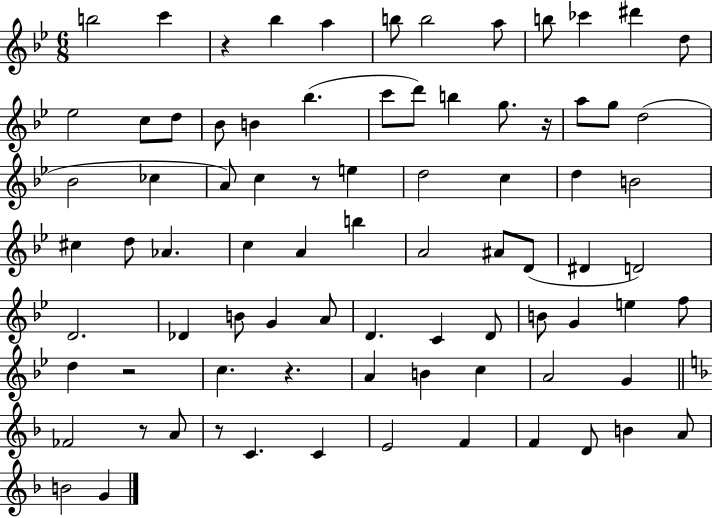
{
  \clef treble
  \numericTimeSignature
  \time 6/8
  \key bes \major
  b''2 c'''4 | r4 bes''4 a''4 | b''8 b''2 a''8 | b''8 ces'''4 dis'''4 d''8 | \break ees''2 c''8 d''8 | bes'8 b'4 bes''4.( | c'''8 d'''8) b''4 g''8. r16 | a''8 g''8 d''2( | \break bes'2 ces''4 | a'8) c''4 r8 e''4 | d''2 c''4 | d''4 b'2 | \break cis''4 d''8 aes'4. | c''4 a'4 b''4 | a'2 ais'8 d'8( | dis'4 d'2) | \break d'2. | des'4 b'8 g'4 a'8 | d'4. c'4 d'8 | b'8 g'4 e''4 f''8 | \break d''4 r2 | c''4. r4. | a'4 b'4 c''4 | a'2 g'4 | \break \bar "||" \break \key f \major fes'2 r8 a'8 | r8 c'4. c'4 | e'2 f'4 | f'4 d'8 b'4 a'8 | \break b'2 g'4 | \bar "|."
}